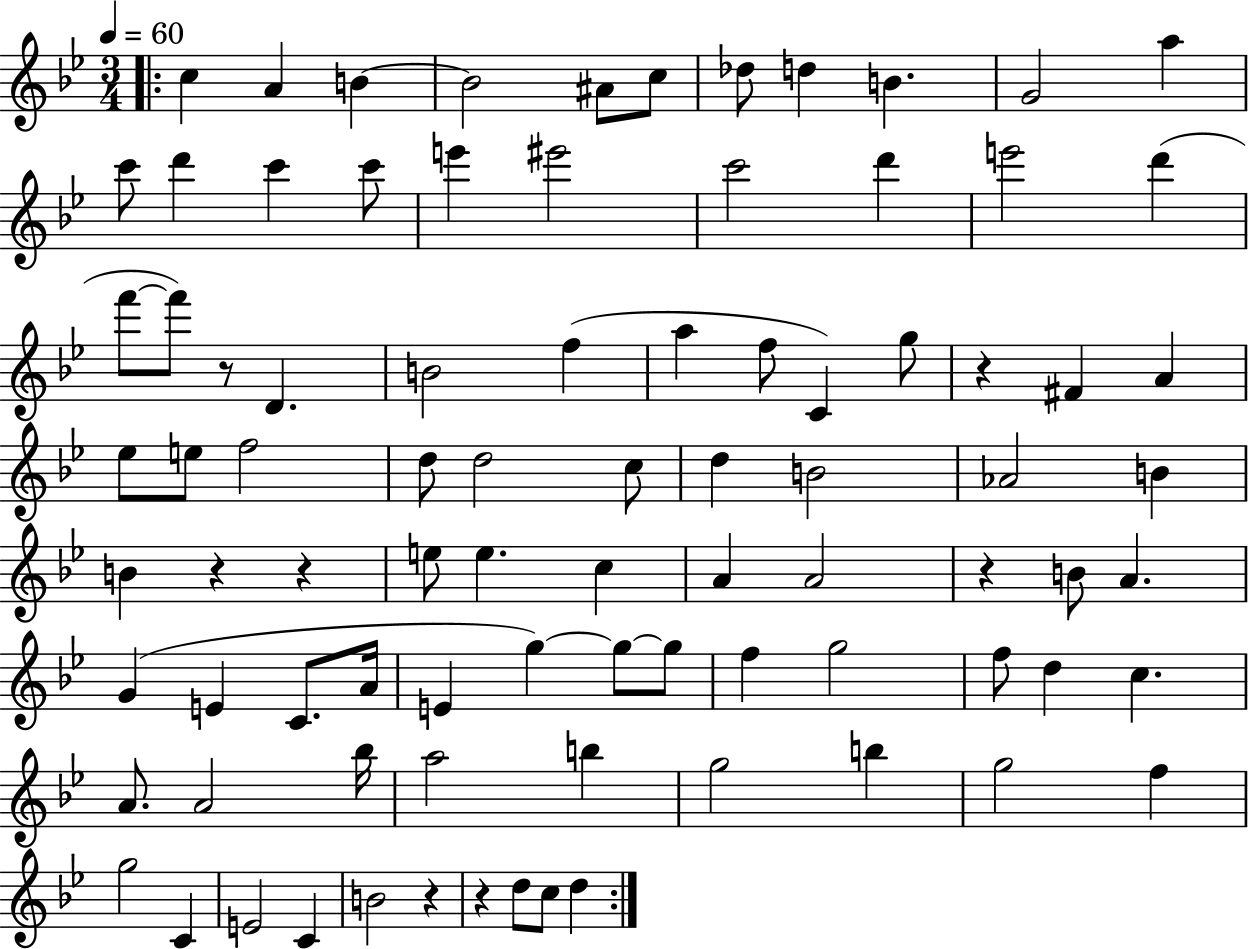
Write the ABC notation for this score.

X:1
T:
M:3/4
L:1/8
Q:1/4=60
K:Bb
|: c2 A2 =B2- | =B4 ^A c | _d =d2 =B3 | G4 a2 |
c' d'2 c'2 c' | =e'2 ^e'4 | c'4 d'2 | =e'4 (d'2 |
f'- f') z D3 | =B4 (f2 | a2 f C2) g | z2 ^F2 A2 |
e =e f4 | d d4 c | d2 =B4 | _A4 =B2 |
=B2 z2 z2 | =e =e3 c2 | A2 A4 | z2 =B A3 |
(G2 =E2 C3/2 A/2 | =E2 g2-) g- g | f2 g4 | f d2 c3 |
A3/2 A4 b/2 | a4 =b2 | g4 =b2 | g4 f2 |
g4 C2 | =E4 C2 | =B4 z2 | z2 d c d2 :|